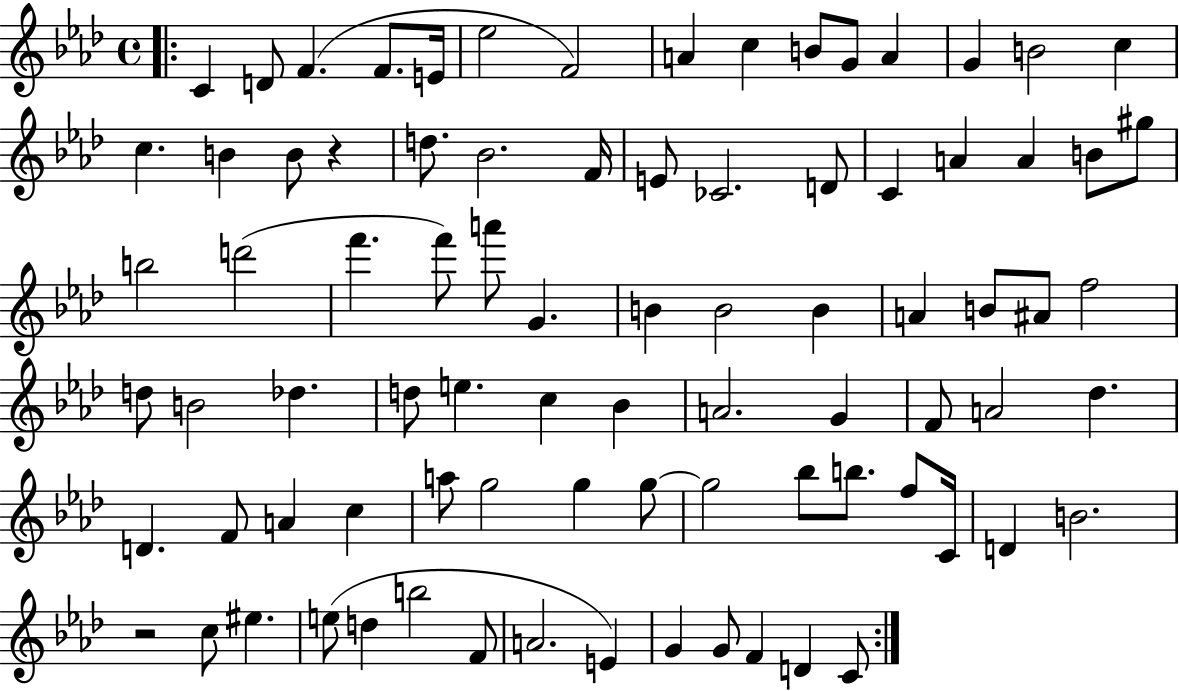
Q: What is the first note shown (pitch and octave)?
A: C4